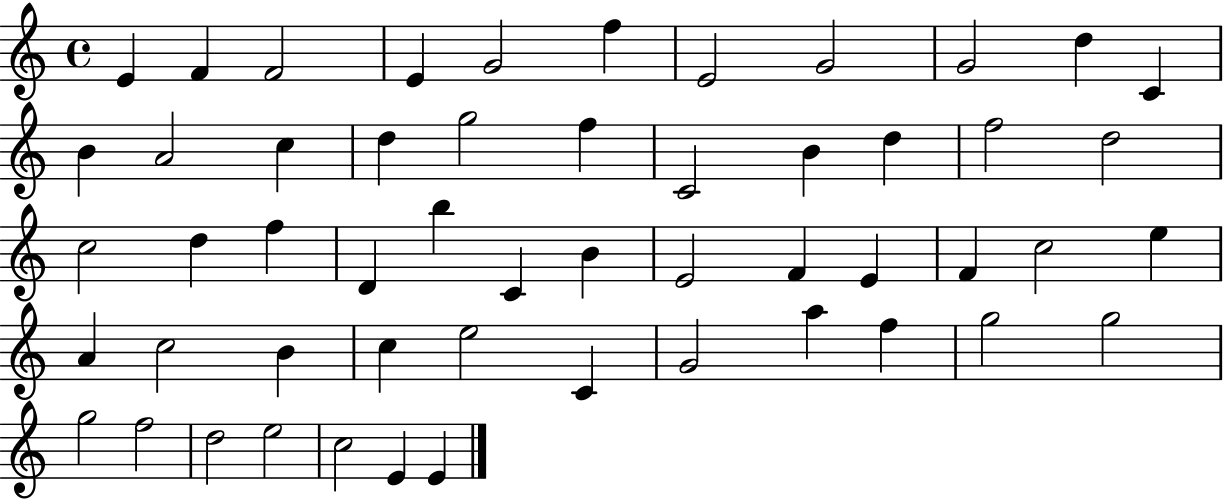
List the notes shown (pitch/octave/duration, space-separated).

E4/q F4/q F4/h E4/q G4/h F5/q E4/h G4/h G4/h D5/q C4/q B4/q A4/h C5/q D5/q G5/h F5/q C4/h B4/q D5/q F5/h D5/h C5/h D5/q F5/q D4/q B5/q C4/q B4/q E4/h F4/q E4/q F4/q C5/h E5/q A4/q C5/h B4/q C5/q E5/h C4/q G4/h A5/q F5/q G5/h G5/h G5/h F5/h D5/h E5/h C5/h E4/q E4/q